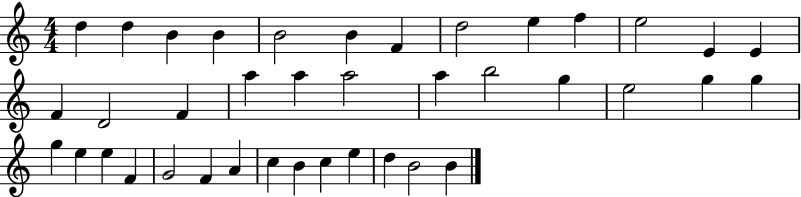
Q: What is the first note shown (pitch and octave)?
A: D5